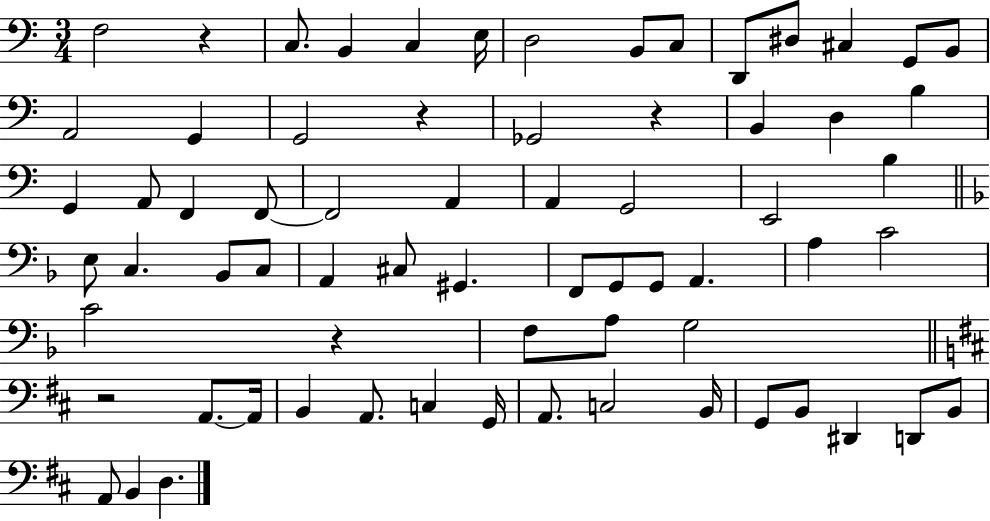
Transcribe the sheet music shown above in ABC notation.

X:1
T:
M:3/4
L:1/8
K:C clef=bass
F,4 z2 | C,3/2 B,,2 C,2 E,/2 | D,4 B,, C, | D,, ^D, ^C,2 G,, B,, |
A,,4 G,,2 | G,,4 z2 | _G,,4 z2 | B,,2 D,2 B,2 |
G,,2 A,, F,,2 F,,- | F,,4 A,,2 | A,,2 G,,4 | E,,4 B,2 ||
K:Dm clef=bass
E, C,3 B,, C, | A,,2 ^C, ^G,,3 | F,, G,, G,, A,,3 | A,2 C4 |
C4 z2 | F, A, G,4 ||
K:D clef=bass
z4 A,,3/2- A,,/2 | B,,2 A,,3/2 =C,2 G,,/2 | A,,3/2 =C,4 B,,/2 | G,, B,, ^D,,2 =D,, B,, |
A,, B,,2 D,3 |]